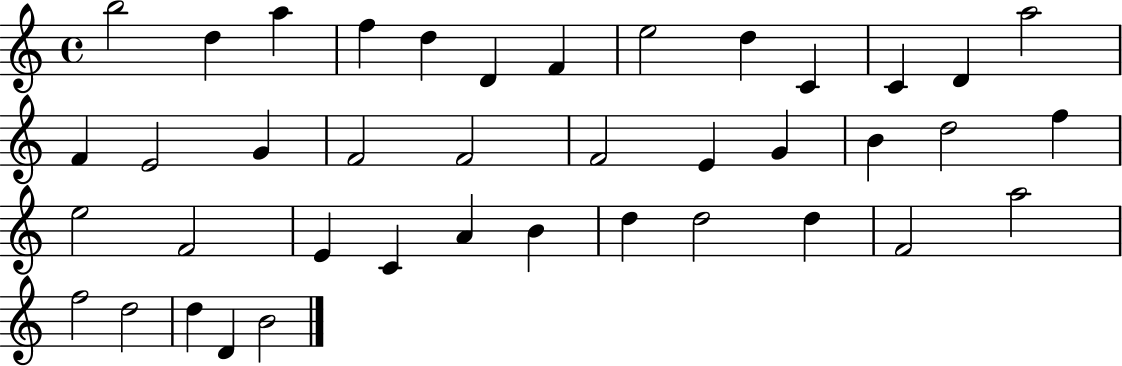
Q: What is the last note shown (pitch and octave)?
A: B4